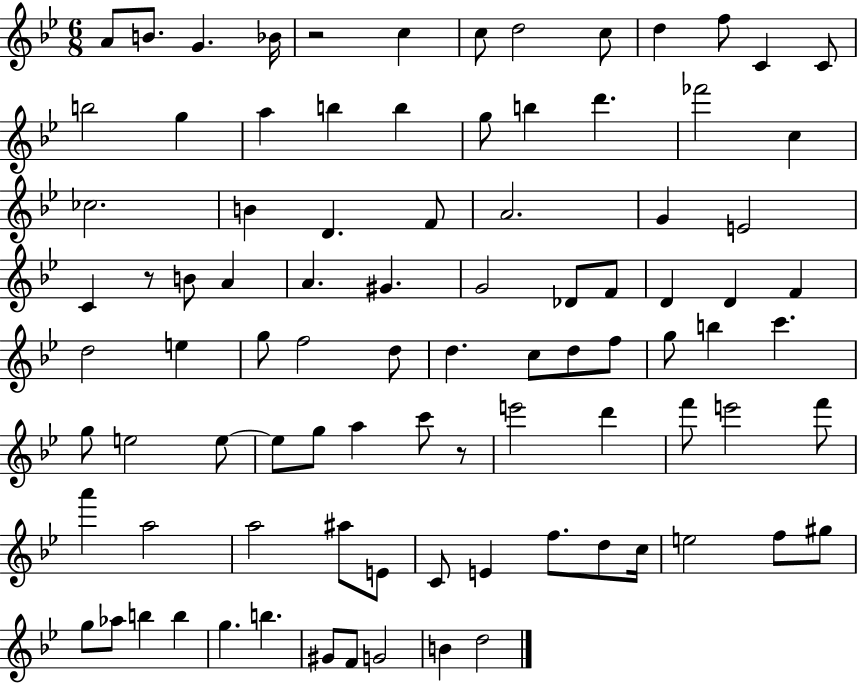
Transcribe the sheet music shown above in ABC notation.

X:1
T:
M:6/8
L:1/8
K:Bb
A =B3/2 G3 _B/2 | z4 c2 | c d4 c | d2 f C2 C |
=b4 g2 | a2 =b2 =b2 | g =b2 d'3 | _f'4 c2 |
_c6 | =B2 D3 F | A6 | G2 =E4 |
C2 z =B A2 | A3 ^G3 | G4 _D F | D2 D2 F2 |
d4 =e2 | g f4 d | d3 c d f | g =b2 c'3 |
g =e4 =e- | =e g a2 c' z | =e'4 d'2 | f' =e'4 f' |
a'2 a4 | a4 ^a =E | C =E2 f3/2 d c/2 | =e4 f ^g |
g _a =b2 =b2 | g3 =b3 | ^G F =G4 | =B2 d4 |]